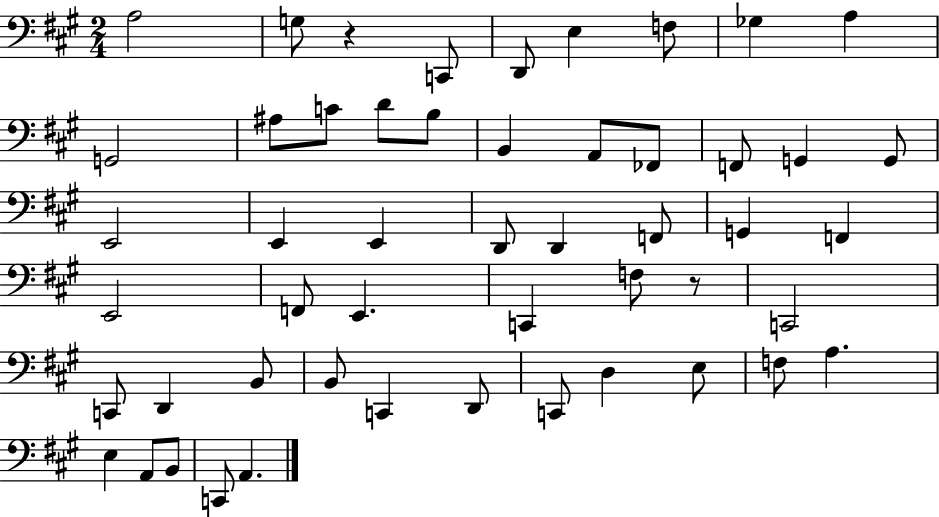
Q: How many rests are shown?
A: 2